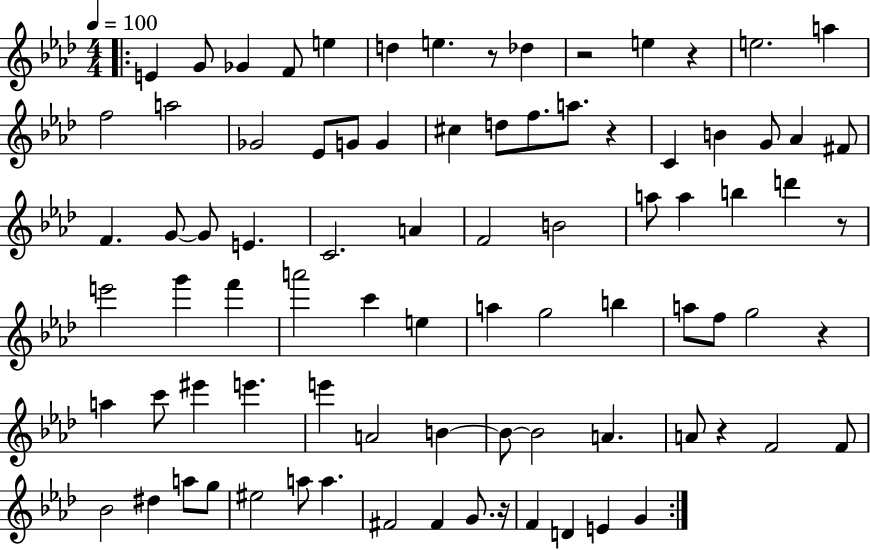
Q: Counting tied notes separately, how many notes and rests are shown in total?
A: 85